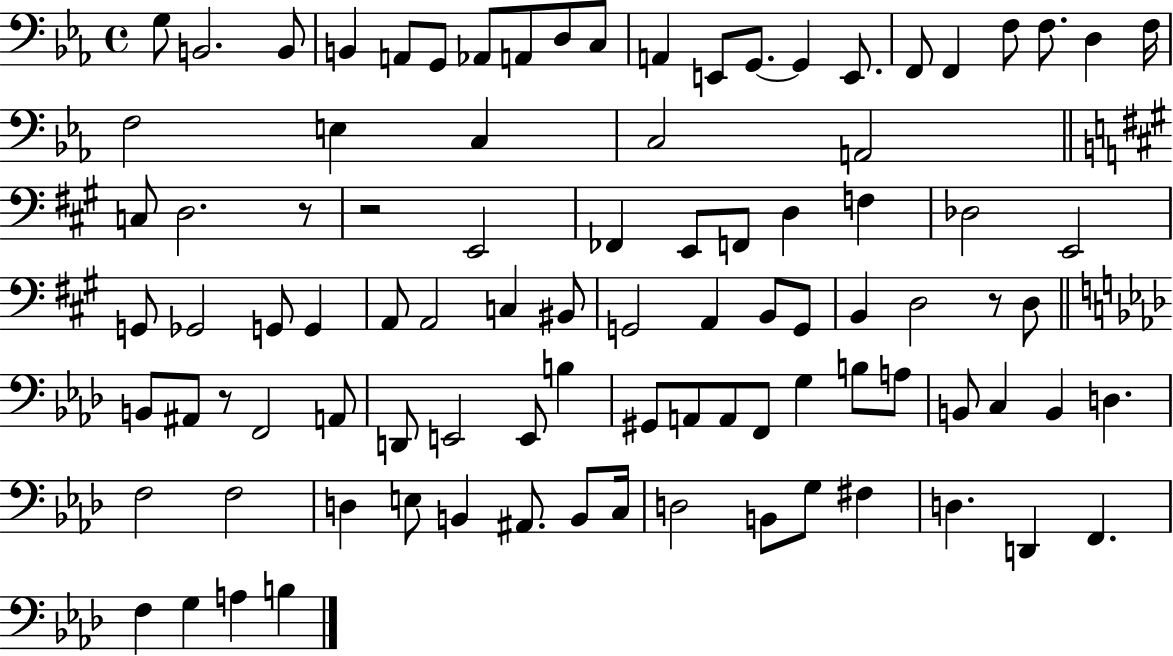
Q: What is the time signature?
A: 4/4